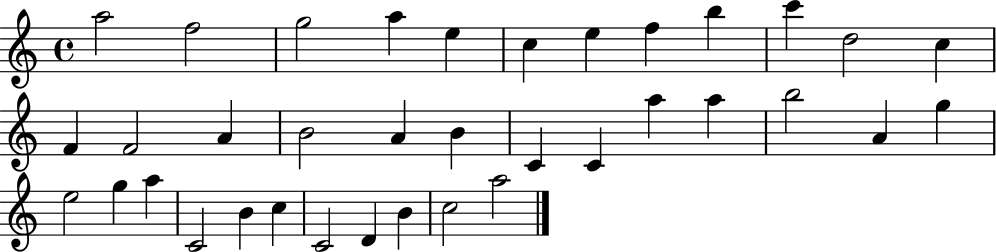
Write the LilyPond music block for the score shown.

{
  \clef treble
  \time 4/4
  \defaultTimeSignature
  \key c \major
  a''2 f''2 | g''2 a''4 e''4 | c''4 e''4 f''4 b''4 | c'''4 d''2 c''4 | \break f'4 f'2 a'4 | b'2 a'4 b'4 | c'4 c'4 a''4 a''4 | b''2 a'4 g''4 | \break e''2 g''4 a''4 | c'2 b'4 c''4 | c'2 d'4 b'4 | c''2 a''2 | \break \bar "|."
}